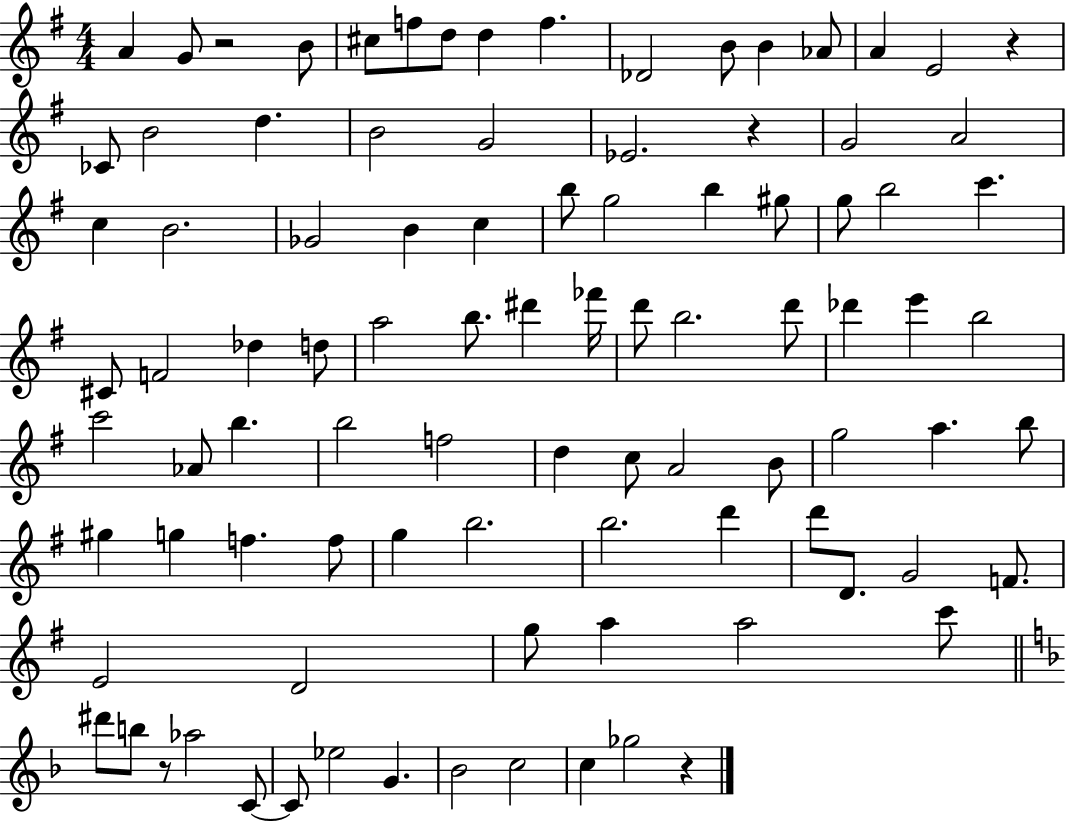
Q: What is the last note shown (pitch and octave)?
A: Gb5